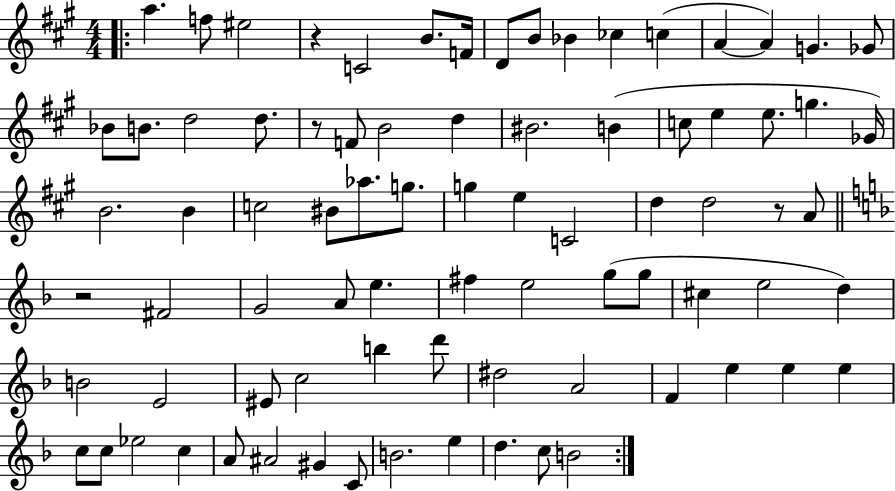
X:1
T:
M:4/4
L:1/8
K:A
|: a3 =f ^e4 | z2 =C4 B3/2 =F/2 | D B _B2 _c2 (=c2 | A2- A2) =G3 _G |
_B =B3/2 d4 d3/2 | z =F B4 d2 | ^B6 (=B2 | =c e2 e3/2 =g3 _G/2) |
B6 B2 | =c4 ^B _a3/2 =g3/2 | =g2 e2 =C4 | d2 d4 z A ||
K:Dm
z4 ^F4 | G4 A e3 | ^f2 e4 (g g | ^c2 e4 d2) |
=B4 E4 | ^E c4 =b2 d' | ^d4 A4 | F2 e2 e2 e2 |
c c _e4 c2 | A ^A4 ^G2 C | =B6 e2 | d3 c =B4 :|